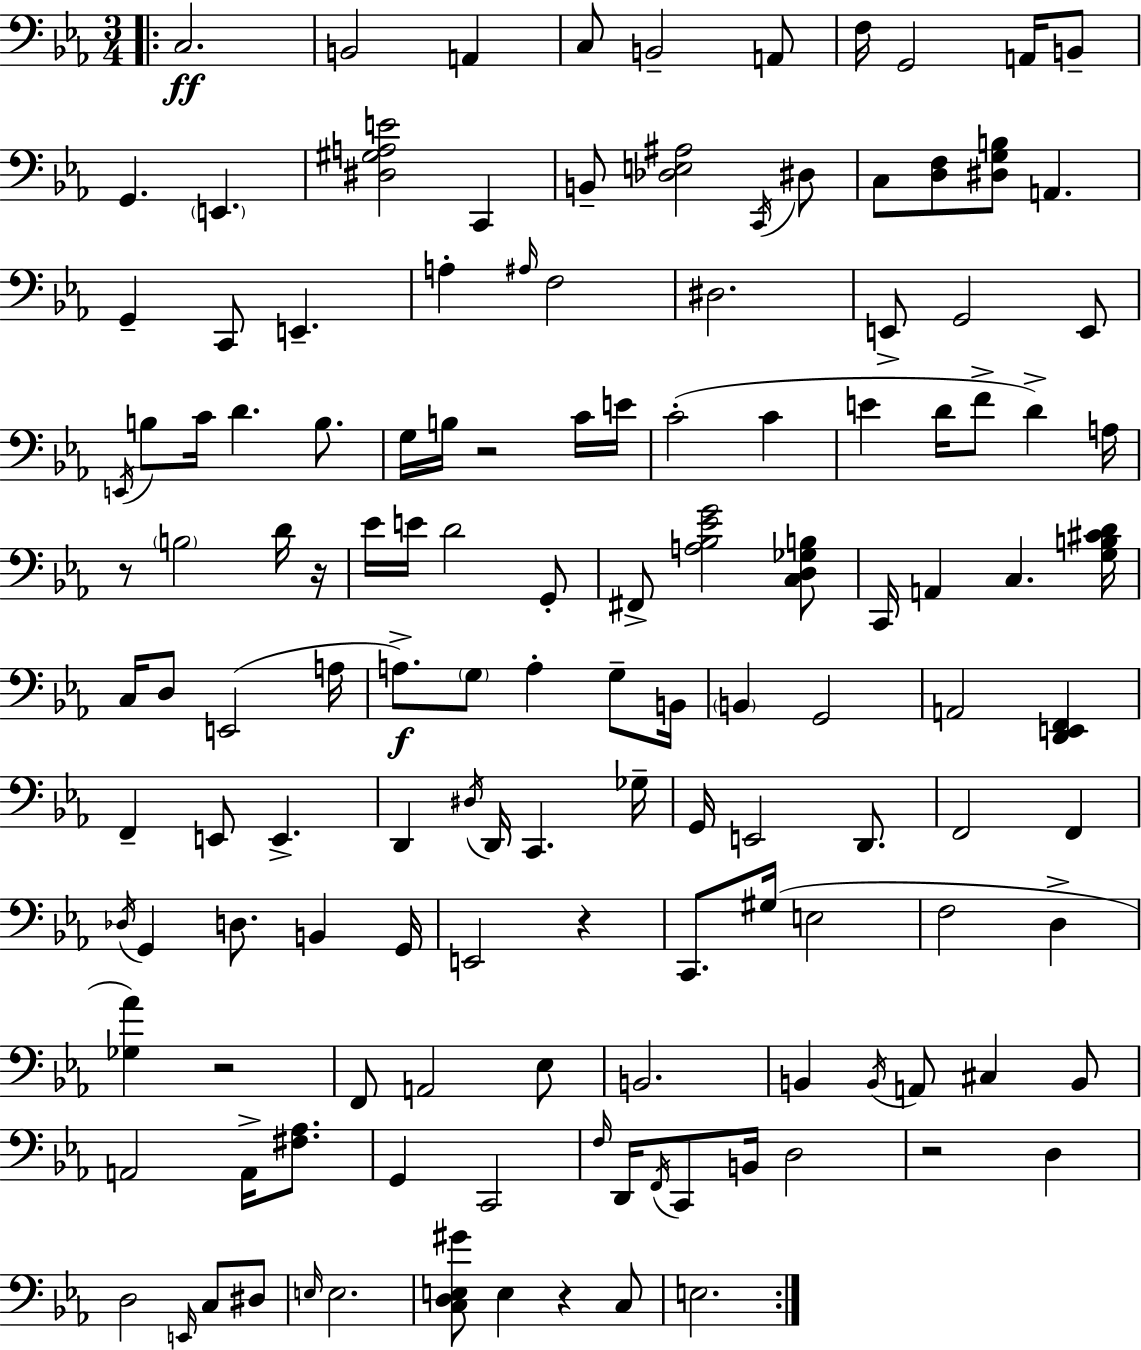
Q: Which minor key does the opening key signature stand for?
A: C minor